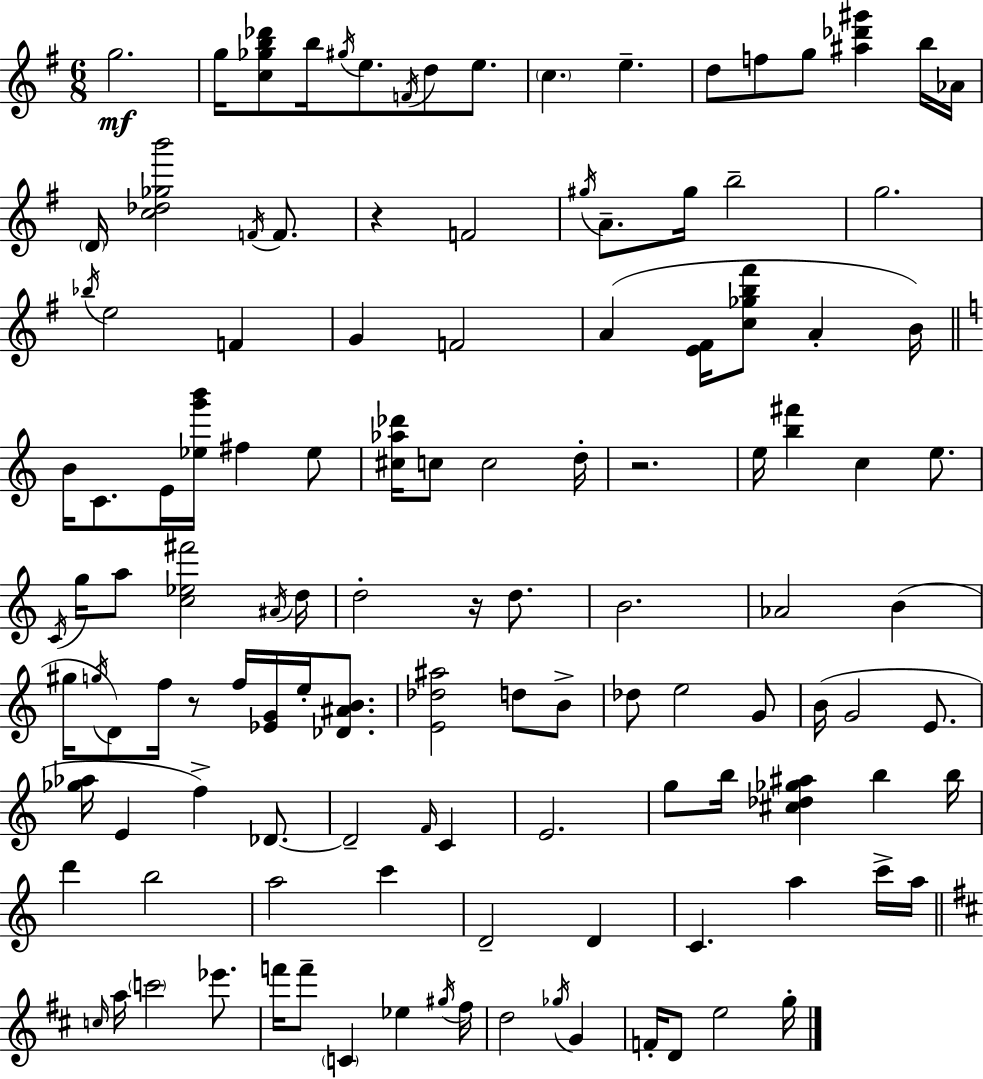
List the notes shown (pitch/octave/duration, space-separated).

G5/h. G5/s [C5,Gb5,B5,Db6]/e B5/s {G#5/s} E5/e. {F4/s} D5/e E5/e. C5/q. E5/q. D5/e F5/e G5/e [A#5,Db6,G#6]/q B5/s Ab4/s D4/s [C5,Db5,Gb5,B6]/h {F4/s} F4/e. R/q F4/h {G#5/s} A4/e. G#5/s B5/h G5/h. {Bb5/s} E5/h F4/q G4/q F4/h A4/q [E4,F#4]/s [C5,Gb5,B5,F#6]/e A4/q B4/s B4/s C4/e. E4/s [Eb5,G6,B6]/s F#5/q Eb5/e [C#5,Ab5,Db6]/s C5/e C5/h D5/s R/h. E5/s [B5,F#6]/q C5/q E5/e. {C4/s} G5/s A5/e [C5,Eb5,F#6]/h {A#4/s} D5/s D5/h R/s D5/e. B4/h. Ab4/h B4/q G#5/s {G5/s} D4/e F5/s R/e F5/s [Eb4,G4]/s E5/s [Db4,A#4,B4]/e. [E4,Db5,A#5]/h D5/e B4/e Db5/e E5/h G4/e B4/s G4/h E4/e. [Gb5,Ab5]/s E4/q F5/q Db4/e. Db4/h {F4/s} C4/q E4/h. G5/e B5/s [C#5,Db5,Gb5,A#5]/q B5/q B5/s D6/q B5/h A5/h C6/q D4/h D4/q C4/q. A5/q C6/s A5/s {C5/s} A5/s C6/h Eb6/e. F6/s F6/e C4/q Eb5/q {G#5/s} F#5/s D5/h {Gb5/s} G4/q F4/s D4/e E5/h G5/s